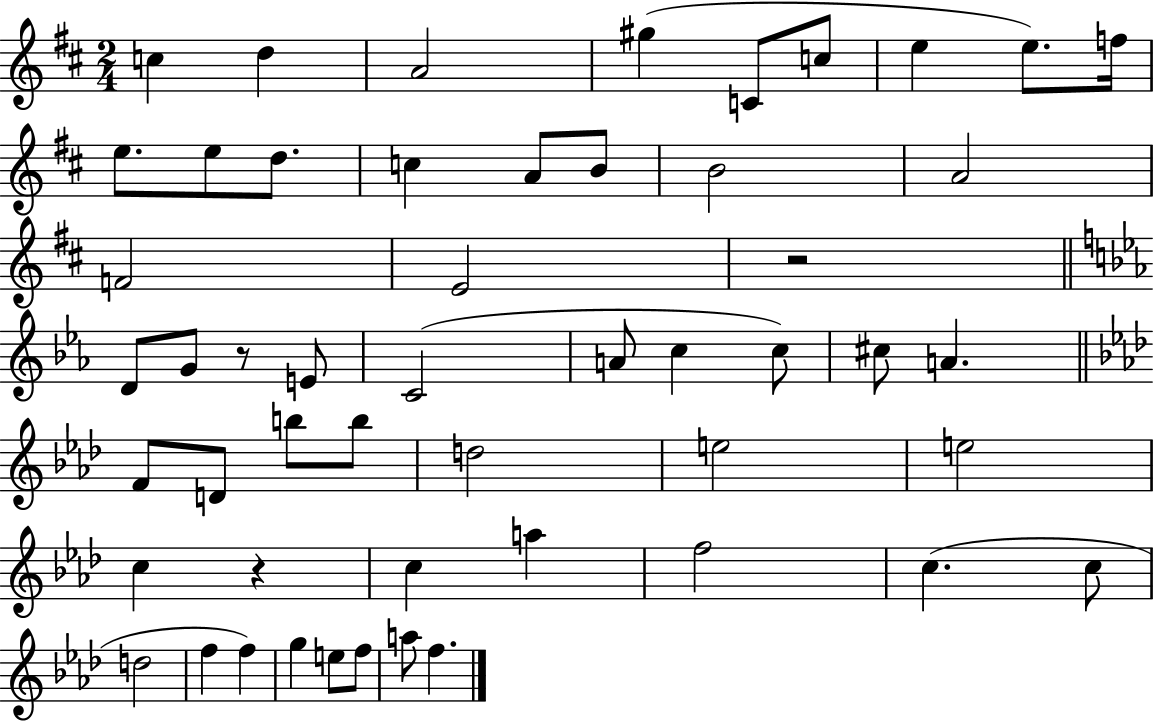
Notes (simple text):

C5/q D5/q A4/h G#5/q C4/e C5/e E5/q E5/e. F5/s E5/e. E5/e D5/e. C5/q A4/e B4/e B4/h A4/h F4/h E4/h R/h D4/e G4/e R/e E4/e C4/h A4/e C5/q C5/e C#5/e A4/q. F4/e D4/e B5/e B5/e D5/h E5/h E5/h C5/q R/q C5/q A5/q F5/h C5/q. C5/e D5/h F5/q F5/q G5/q E5/e F5/e A5/e F5/q.